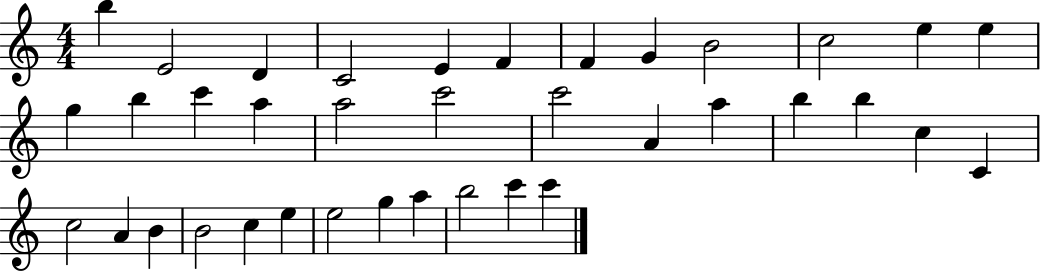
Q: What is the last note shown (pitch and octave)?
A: C6